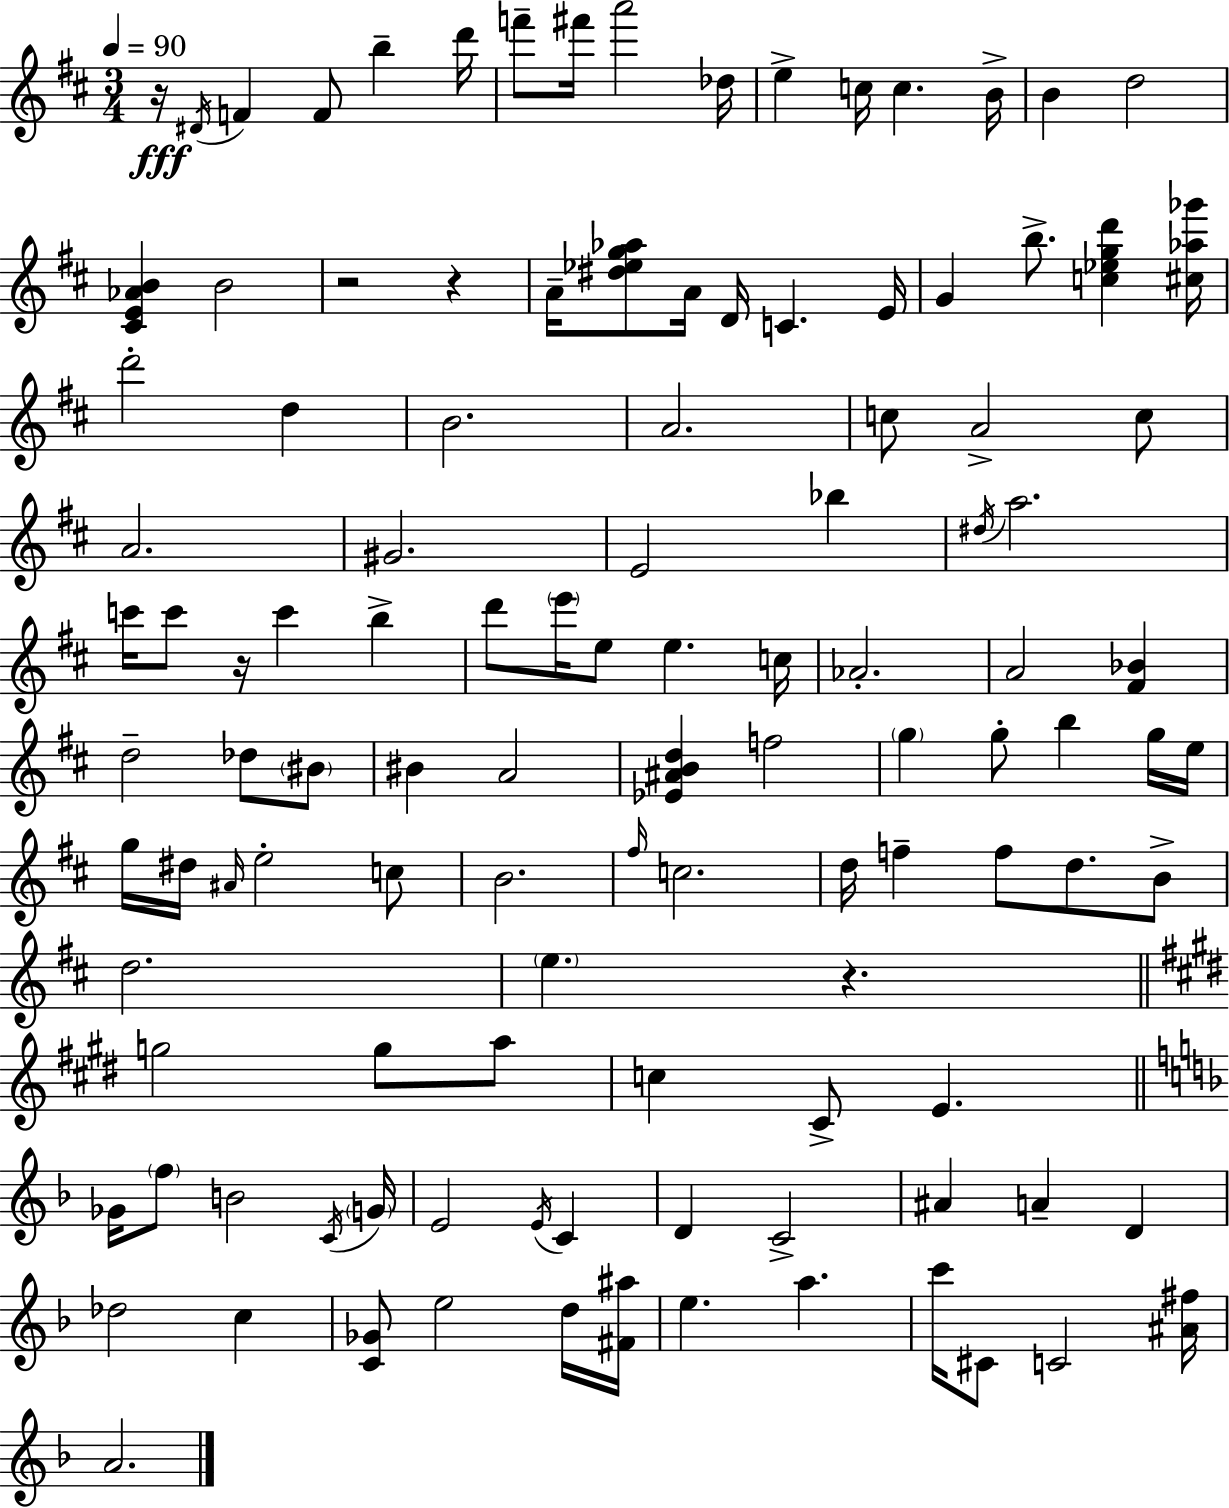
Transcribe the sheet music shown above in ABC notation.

X:1
T:
M:3/4
L:1/8
Q:1/4=90
K:D
!fff!z/2 {/^D/2} =F2 =F !tenuto!b2 =d'/2 | !tenuto!=f' ^f'/2 a'4 _d/2 | !accent!e2 =c/2 =c3 !accent!B/2 | B2 d4 |
[CE_AB]2 B4 | z4 z2 | !tenuto!A/2 [^d_eg_a] =A/2 =D/2 =C3 =E/2 | G2 !accent!b3/2 [=c_egd']2 [^c_a_g']/2 |
.d'4 d2 | B6 | A6 | =c !accent!A4 =c |
A6 | ^G6 | E4 _b2 | {/^d/2} a6 |
=c'/2 =c' z/2 =c'2 !accent!b2 | d' e'/2 e e3 =c/2 | ._A6 | A4 [F_B]2 |
!tenuto!d4 _d ^B | ^B2 A4 | [_E^ABd]2 =f4 | g2 .g b2 g/2 e/2 |
g/2 ^d/2 {^A/2} .e4 =c | B6 | {f/2} =c6 | d/2 !tenuto!=f2 =f d3/2 !accent!B |
d6 | e3 z3 ||
K:E
=g4 =g a | =c2 !accent!^C E3 ||
K:F
_G/2 f =B4 {/C/2} =G/2 | E4 {/E/2} C2 | D2 !accent!C4 | ^A2 !tenuto!=A2 D2 |
_d4 c2 | [C_G] e4 d/2 [^F^a]/2 | e3 a3 | c'/2 ^C =C4 [^A^f]/2 |
A6 |]